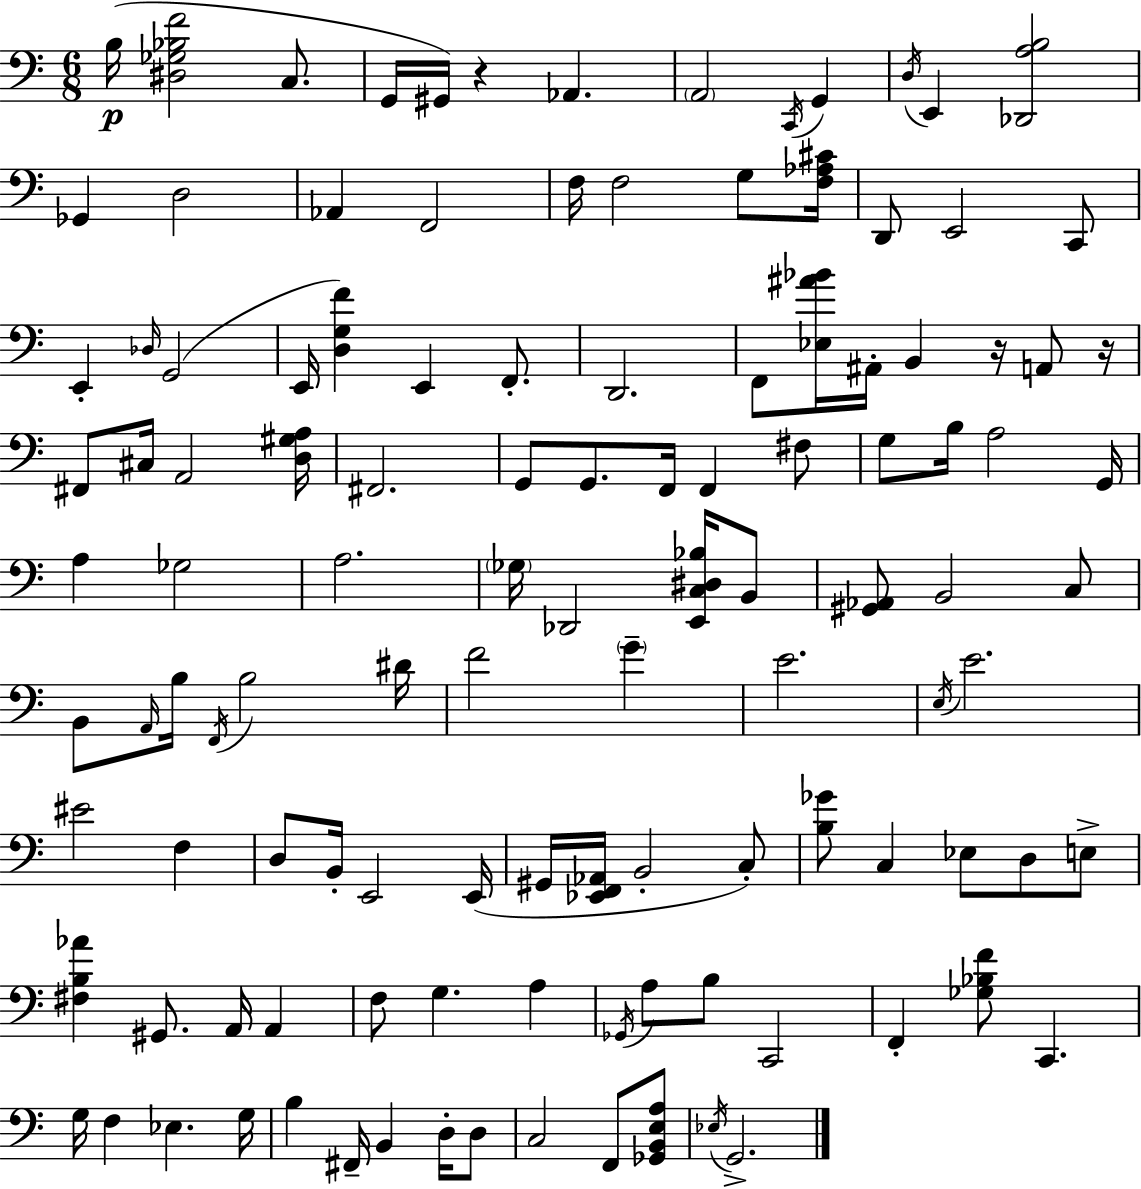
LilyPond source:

{
  \clef bass
  \numericTimeSignature
  \time 6/8
  \key a \minor
  b16(\p <dis ges bes f'>2 c8. | g,16 gis,16) r4 aes,4. | \parenthesize a,2 \acciaccatura { c,16 } g,4 | \acciaccatura { d16 } e,4 <des, a b>2 | \break ges,4 d2 | aes,4 f,2 | f16 f2 g8 <f aes cis'>16 | d,8 e,2 c,8 | \break e,4-. \grace { des16 }( g,2 | e,16 <d g f'>4) e,4 f,8.-. | d,2. | f,8 <ees ais' bes'>16 ais,16-. b,4 r16 a,8 r16 | \break fis,8 cis16 a,2 <d gis a>16 | fis,2. | g,8 g,8. f,16 f,4 fis8 | g8 b16 a2 g,16 | \break a4 ges2 | a2. | \parenthesize ges16 des,2 <e, c dis bes>16 b,8 | <gis, aes,>8 b,2 c8 | \break b,8 \grace { a,16 } b16 \acciaccatura { f,16 } b2 dis'16 | f'2 \parenthesize g'4-- | e'2. | \acciaccatura { e16 } e'2. | \break eis'2 f4 | d8 b,16-. e,2 e,16( | gis,16 <ees, f, aes,>16 b,2-. c8-.) | <b ges'>8 c4 ees8 d8 e8-> | \break <fis b aes'>4 gis,8. a,16 a,4 | f8 g4. a4 | \acciaccatura { ges,16 } a8 b8 c,2 | f,4-. <ges bes f'>8 c,4. | \break g16 f4 ees4. g16 | b4 fis,16-- b,4 d16-. d8 | c2 f,8 <ges, b, e a>8 | \acciaccatura { ees16 } g,2.-> | \break \bar "|."
}